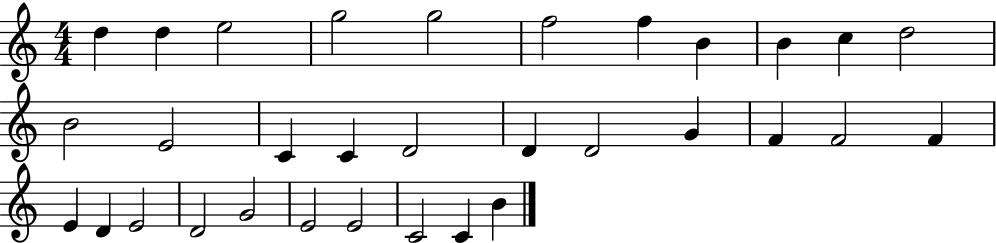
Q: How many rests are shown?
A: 0